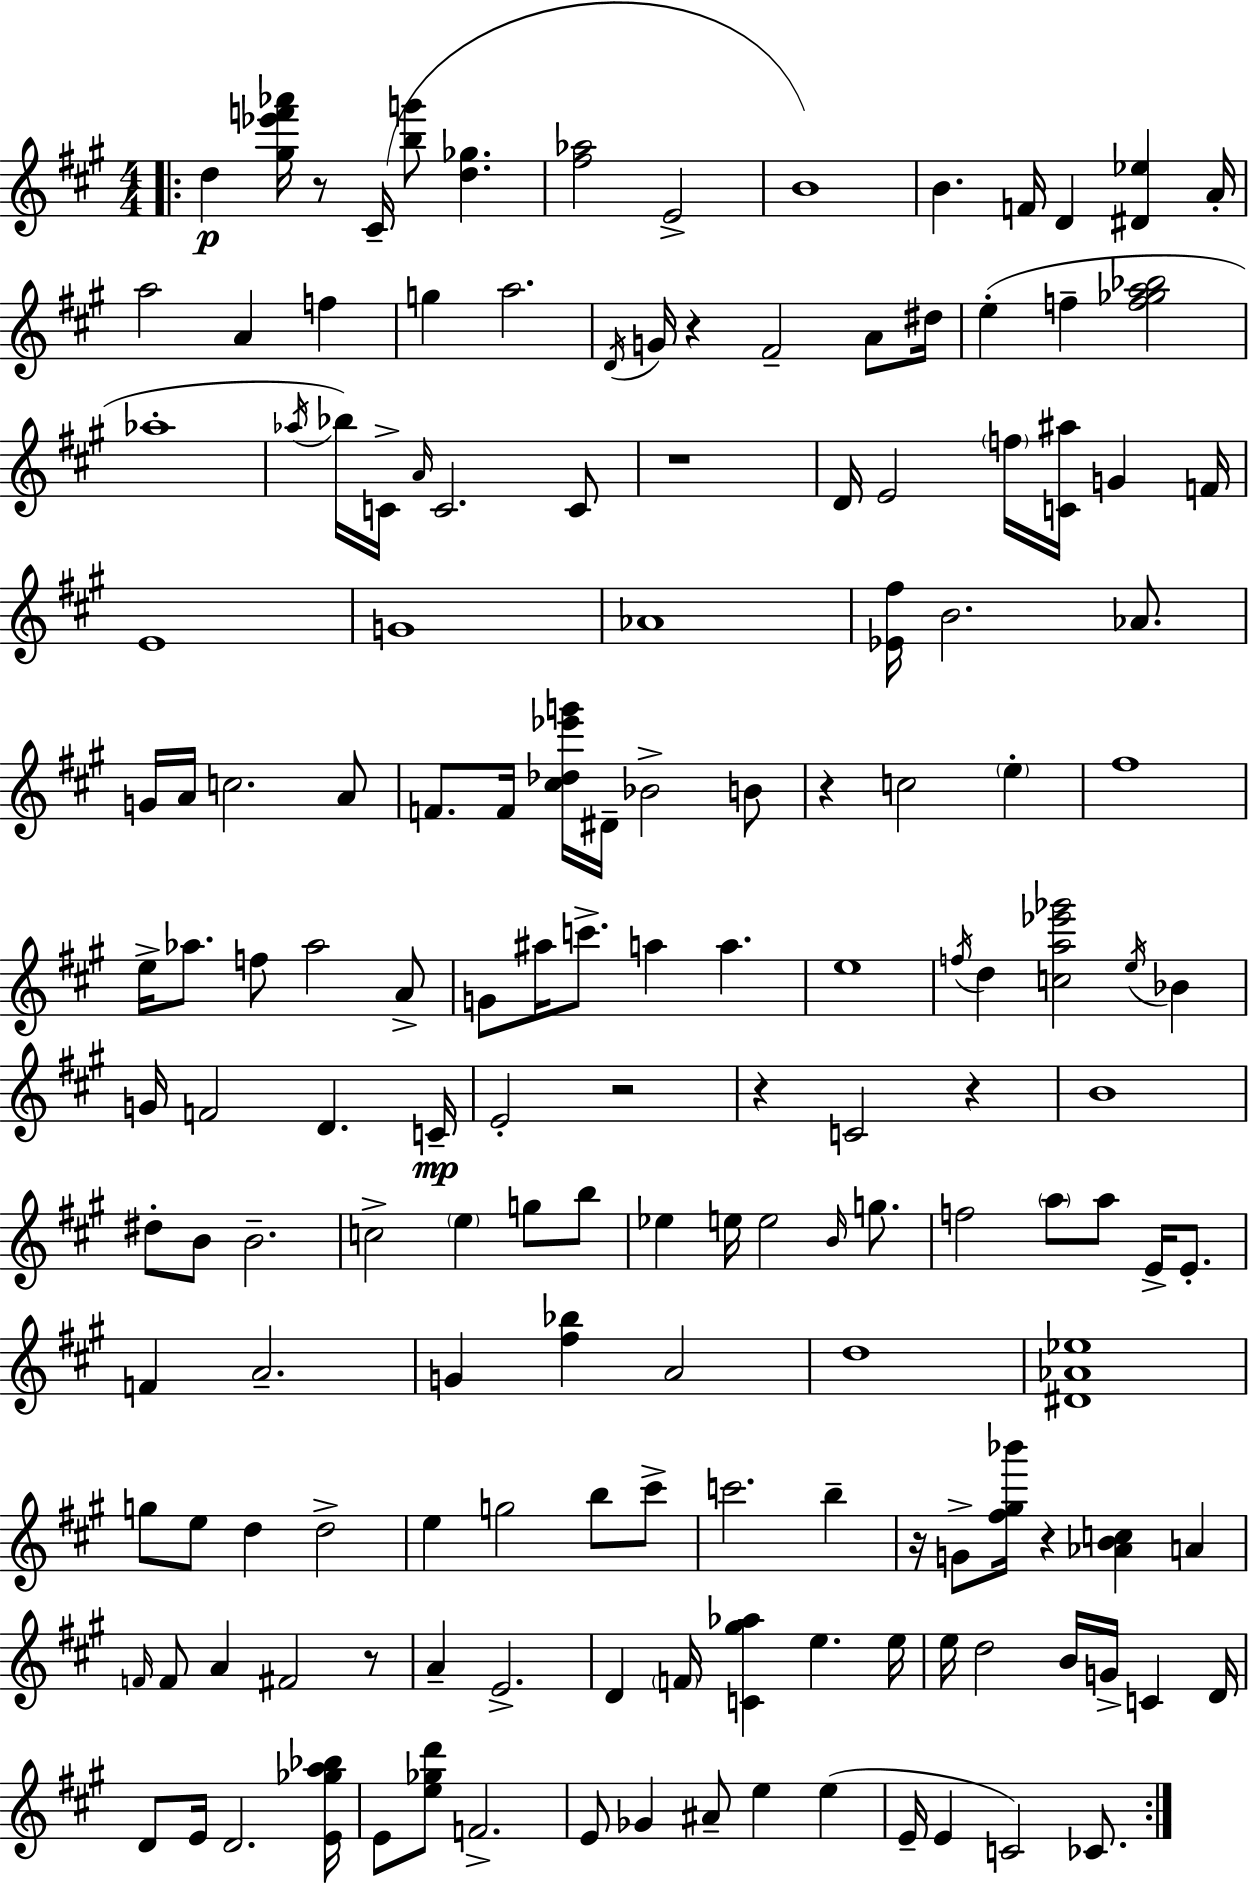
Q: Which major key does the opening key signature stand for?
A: A major